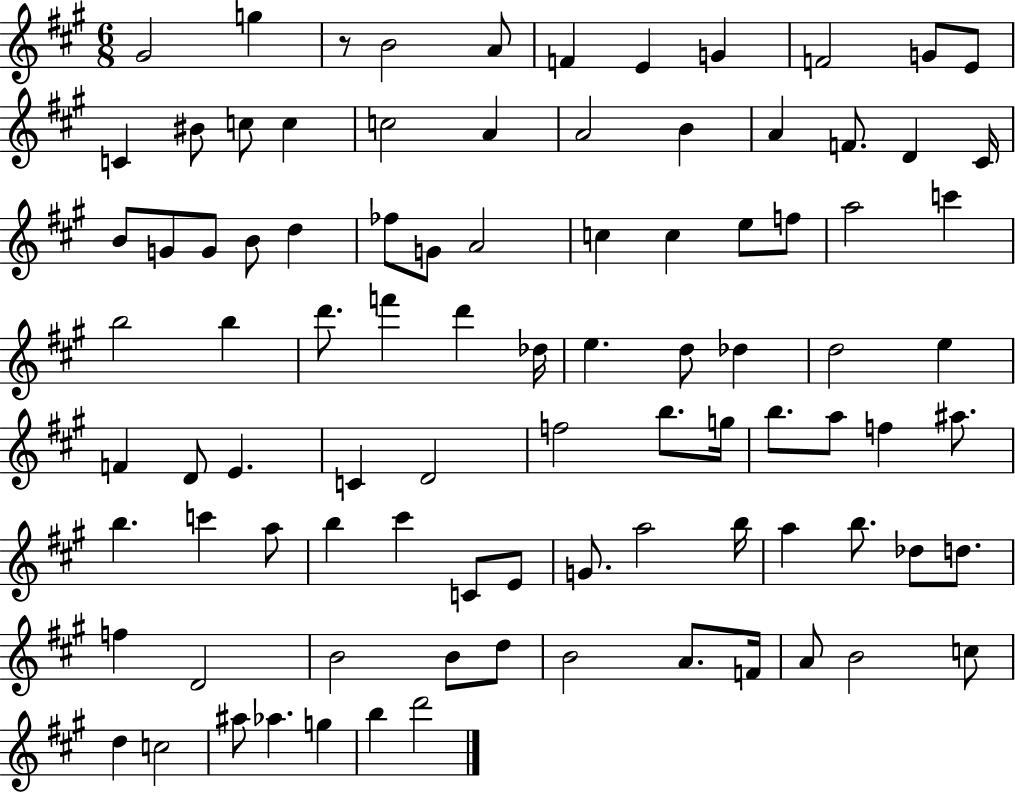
G#4/h G5/q R/e B4/h A4/e F4/q E4/q G4/q F4/h G4/e E4/e C4/q B#4/e C5/e C5/q C5/h A4/q A4/h B4/q A4/q F4/e. D4/q C#4/s B4/e G4/e G4/e B4/e D5/q Fb5/e G4/e A4/h C5/q C5/q E5/e F5/e A5/h C6/q B5/h B5/q D6/e. F6/q D6/q Db5/s E5/q. D5/e Db5/q D5/h E5/q F4/q D4/e E4/q. C4/q D4/h F5/h B5/e. G5/s B5/e. A5/e F5/q A#5/e. B5/q. C6/q A5/e B5/q C#6/q C4/e E4/e G4/e. A5/h B5/s A5/q B5/e. Db5/e D5/e. F5/q D4/h B4/h B4/e D5/e B4/h A4/e. F4/s A4/e B4/h C5/e D5/q C5/h A#5/e Ab5/q. G5/q B5/q D6/h